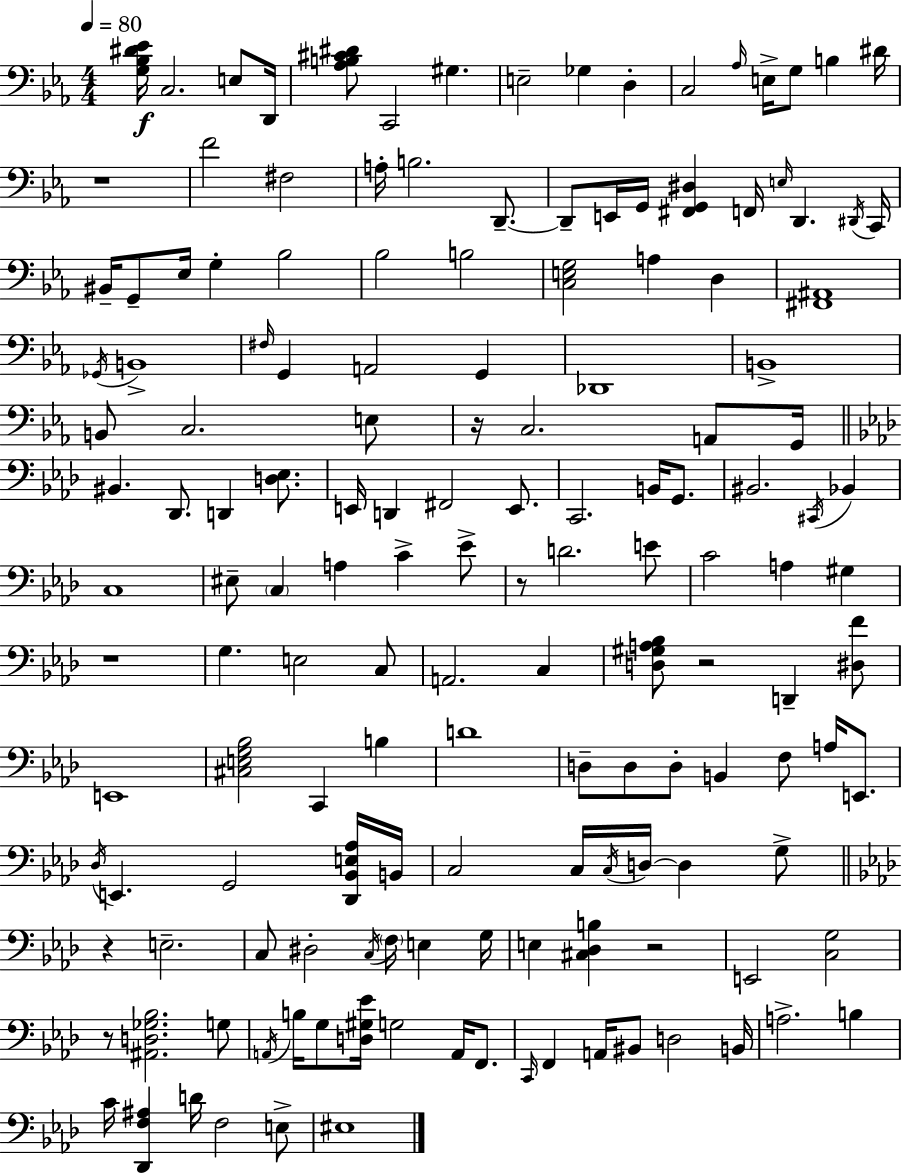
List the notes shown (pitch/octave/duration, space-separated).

[G3,Bb3,D#4,Eb4]/s C3/h. E3/e D2/s [Ab3,B3,C#4,D#4]/e C2/h G#3/q. E3/h Gb3/q D3/q C3/h {Ab3/s} E3/s G3/e B3/q D#4/s R/w F4/h F#3/h A3/s B3/h. D2/e. D2/e E2/s G2/s [F#2,G2,D#3]/q F2/s {E3/s} D2/q. {D#2/s} C2/s B#2/s G2/e Eb3/s G3/q Bb3/h Bb3/h B3/h [C3,E3,G3]/h A3/q D3/q [F#2,A#2]/w {Gb2/s} B2/w {F#3/s} G2/q A2/h G2/q Db2/w B2/w B2/e C3/h. E3/e R/s C3/h. A2/e G2/s B#2/q. Db2/e. D2/q [D3,Eb3]/e. E2/s D2/q F#2/h E2/e. C2/h. B2/s G2/e. B#2/h. {C#2/s} Bb2/q C3/w E#3/e C3/q A3/q C4/q Eb4/e R/e D4/h. E4/e C4/h A3/q G#3/q R/w G3/q. E3/h C3/e A2/h. C3/q [D3,G#3,A3,Bb3]/e R/h D2/q [D#3,F4]/e E2/w [C#3,E3,G3,Bb3]/h C2/q B3/q D4/w D3/e D3/e D3/e B2/q F3/e A3/s E2/e. {Db3/s} E2/q. G2/h [Db2,Bb2,E3,Ab3]/s B2/s C3/h C3/s {C3/s} D3/s D3/q G3/e R/q E3/h. C3/e D#3/h {C3/s} F3/s E3/q G3/s E3/q [C#3,Db3,B3]/q R/h E2/h [C3,G3]/h R/e [A#2,D3,Gb3,Bb3]/h. G3/e {A2/s} B3/s G3/e [D3,G#3,Eb4]/s G3/h A2/s F2/e. {C2/s} F2/q A2/s B#2/e D3/h B2/s A3/h. B3/q C4/s [Db2,F3,A#3]/q D4/s F3/h E3/e E#3/w